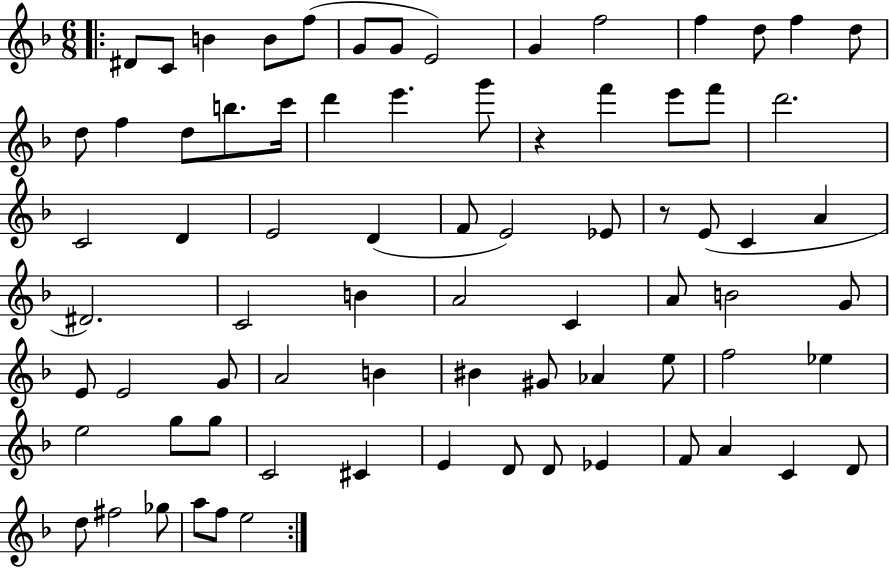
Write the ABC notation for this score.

X:1
T:
M:6/8
L:1/8
K:F
|: ^D C =B2 =B (f | G G E4) | G2 f4 | f2 d f2 d |
d f2 d =b3/2 c'/2 | d'2 e'3 g' | z2 f'2 e' f' | d'6 |
C4 D2 | E4 (D2 | F E4) _E | z (E C2 A2 |
^D6) | C4 =B2 | A4 C2 | A =B4 G |
E E4 G | A4 =B2 | ^B2 ^G _A2 e | f4 _e2 |
e4 g g | C4 ^C2 | E2 D D _E2 | F A2 C2 D |
d ^f4 _g | a f e4 :|